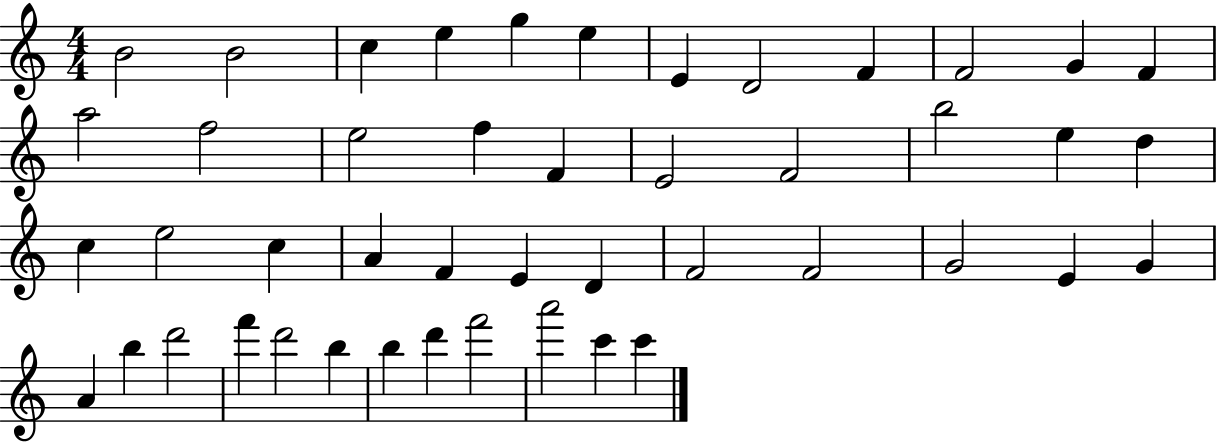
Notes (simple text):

B4/h B4/h C5/q E5/q G5/q E5/q E4/q D4/h F4/q F4/h G4/q F4/q A5/h F5/h E5/h F5/q F4/q E4/h F4/h B5/h E5/q D5/q C5/q E5/h C5/q A4/q F4/q E4/q D4/q F4/h F4/h G4/h E4/q G4/q A4/q B5/q D6/h F6/q D6/h B5/q B5/q D6/q F6/h A6/h C6/q C6/q